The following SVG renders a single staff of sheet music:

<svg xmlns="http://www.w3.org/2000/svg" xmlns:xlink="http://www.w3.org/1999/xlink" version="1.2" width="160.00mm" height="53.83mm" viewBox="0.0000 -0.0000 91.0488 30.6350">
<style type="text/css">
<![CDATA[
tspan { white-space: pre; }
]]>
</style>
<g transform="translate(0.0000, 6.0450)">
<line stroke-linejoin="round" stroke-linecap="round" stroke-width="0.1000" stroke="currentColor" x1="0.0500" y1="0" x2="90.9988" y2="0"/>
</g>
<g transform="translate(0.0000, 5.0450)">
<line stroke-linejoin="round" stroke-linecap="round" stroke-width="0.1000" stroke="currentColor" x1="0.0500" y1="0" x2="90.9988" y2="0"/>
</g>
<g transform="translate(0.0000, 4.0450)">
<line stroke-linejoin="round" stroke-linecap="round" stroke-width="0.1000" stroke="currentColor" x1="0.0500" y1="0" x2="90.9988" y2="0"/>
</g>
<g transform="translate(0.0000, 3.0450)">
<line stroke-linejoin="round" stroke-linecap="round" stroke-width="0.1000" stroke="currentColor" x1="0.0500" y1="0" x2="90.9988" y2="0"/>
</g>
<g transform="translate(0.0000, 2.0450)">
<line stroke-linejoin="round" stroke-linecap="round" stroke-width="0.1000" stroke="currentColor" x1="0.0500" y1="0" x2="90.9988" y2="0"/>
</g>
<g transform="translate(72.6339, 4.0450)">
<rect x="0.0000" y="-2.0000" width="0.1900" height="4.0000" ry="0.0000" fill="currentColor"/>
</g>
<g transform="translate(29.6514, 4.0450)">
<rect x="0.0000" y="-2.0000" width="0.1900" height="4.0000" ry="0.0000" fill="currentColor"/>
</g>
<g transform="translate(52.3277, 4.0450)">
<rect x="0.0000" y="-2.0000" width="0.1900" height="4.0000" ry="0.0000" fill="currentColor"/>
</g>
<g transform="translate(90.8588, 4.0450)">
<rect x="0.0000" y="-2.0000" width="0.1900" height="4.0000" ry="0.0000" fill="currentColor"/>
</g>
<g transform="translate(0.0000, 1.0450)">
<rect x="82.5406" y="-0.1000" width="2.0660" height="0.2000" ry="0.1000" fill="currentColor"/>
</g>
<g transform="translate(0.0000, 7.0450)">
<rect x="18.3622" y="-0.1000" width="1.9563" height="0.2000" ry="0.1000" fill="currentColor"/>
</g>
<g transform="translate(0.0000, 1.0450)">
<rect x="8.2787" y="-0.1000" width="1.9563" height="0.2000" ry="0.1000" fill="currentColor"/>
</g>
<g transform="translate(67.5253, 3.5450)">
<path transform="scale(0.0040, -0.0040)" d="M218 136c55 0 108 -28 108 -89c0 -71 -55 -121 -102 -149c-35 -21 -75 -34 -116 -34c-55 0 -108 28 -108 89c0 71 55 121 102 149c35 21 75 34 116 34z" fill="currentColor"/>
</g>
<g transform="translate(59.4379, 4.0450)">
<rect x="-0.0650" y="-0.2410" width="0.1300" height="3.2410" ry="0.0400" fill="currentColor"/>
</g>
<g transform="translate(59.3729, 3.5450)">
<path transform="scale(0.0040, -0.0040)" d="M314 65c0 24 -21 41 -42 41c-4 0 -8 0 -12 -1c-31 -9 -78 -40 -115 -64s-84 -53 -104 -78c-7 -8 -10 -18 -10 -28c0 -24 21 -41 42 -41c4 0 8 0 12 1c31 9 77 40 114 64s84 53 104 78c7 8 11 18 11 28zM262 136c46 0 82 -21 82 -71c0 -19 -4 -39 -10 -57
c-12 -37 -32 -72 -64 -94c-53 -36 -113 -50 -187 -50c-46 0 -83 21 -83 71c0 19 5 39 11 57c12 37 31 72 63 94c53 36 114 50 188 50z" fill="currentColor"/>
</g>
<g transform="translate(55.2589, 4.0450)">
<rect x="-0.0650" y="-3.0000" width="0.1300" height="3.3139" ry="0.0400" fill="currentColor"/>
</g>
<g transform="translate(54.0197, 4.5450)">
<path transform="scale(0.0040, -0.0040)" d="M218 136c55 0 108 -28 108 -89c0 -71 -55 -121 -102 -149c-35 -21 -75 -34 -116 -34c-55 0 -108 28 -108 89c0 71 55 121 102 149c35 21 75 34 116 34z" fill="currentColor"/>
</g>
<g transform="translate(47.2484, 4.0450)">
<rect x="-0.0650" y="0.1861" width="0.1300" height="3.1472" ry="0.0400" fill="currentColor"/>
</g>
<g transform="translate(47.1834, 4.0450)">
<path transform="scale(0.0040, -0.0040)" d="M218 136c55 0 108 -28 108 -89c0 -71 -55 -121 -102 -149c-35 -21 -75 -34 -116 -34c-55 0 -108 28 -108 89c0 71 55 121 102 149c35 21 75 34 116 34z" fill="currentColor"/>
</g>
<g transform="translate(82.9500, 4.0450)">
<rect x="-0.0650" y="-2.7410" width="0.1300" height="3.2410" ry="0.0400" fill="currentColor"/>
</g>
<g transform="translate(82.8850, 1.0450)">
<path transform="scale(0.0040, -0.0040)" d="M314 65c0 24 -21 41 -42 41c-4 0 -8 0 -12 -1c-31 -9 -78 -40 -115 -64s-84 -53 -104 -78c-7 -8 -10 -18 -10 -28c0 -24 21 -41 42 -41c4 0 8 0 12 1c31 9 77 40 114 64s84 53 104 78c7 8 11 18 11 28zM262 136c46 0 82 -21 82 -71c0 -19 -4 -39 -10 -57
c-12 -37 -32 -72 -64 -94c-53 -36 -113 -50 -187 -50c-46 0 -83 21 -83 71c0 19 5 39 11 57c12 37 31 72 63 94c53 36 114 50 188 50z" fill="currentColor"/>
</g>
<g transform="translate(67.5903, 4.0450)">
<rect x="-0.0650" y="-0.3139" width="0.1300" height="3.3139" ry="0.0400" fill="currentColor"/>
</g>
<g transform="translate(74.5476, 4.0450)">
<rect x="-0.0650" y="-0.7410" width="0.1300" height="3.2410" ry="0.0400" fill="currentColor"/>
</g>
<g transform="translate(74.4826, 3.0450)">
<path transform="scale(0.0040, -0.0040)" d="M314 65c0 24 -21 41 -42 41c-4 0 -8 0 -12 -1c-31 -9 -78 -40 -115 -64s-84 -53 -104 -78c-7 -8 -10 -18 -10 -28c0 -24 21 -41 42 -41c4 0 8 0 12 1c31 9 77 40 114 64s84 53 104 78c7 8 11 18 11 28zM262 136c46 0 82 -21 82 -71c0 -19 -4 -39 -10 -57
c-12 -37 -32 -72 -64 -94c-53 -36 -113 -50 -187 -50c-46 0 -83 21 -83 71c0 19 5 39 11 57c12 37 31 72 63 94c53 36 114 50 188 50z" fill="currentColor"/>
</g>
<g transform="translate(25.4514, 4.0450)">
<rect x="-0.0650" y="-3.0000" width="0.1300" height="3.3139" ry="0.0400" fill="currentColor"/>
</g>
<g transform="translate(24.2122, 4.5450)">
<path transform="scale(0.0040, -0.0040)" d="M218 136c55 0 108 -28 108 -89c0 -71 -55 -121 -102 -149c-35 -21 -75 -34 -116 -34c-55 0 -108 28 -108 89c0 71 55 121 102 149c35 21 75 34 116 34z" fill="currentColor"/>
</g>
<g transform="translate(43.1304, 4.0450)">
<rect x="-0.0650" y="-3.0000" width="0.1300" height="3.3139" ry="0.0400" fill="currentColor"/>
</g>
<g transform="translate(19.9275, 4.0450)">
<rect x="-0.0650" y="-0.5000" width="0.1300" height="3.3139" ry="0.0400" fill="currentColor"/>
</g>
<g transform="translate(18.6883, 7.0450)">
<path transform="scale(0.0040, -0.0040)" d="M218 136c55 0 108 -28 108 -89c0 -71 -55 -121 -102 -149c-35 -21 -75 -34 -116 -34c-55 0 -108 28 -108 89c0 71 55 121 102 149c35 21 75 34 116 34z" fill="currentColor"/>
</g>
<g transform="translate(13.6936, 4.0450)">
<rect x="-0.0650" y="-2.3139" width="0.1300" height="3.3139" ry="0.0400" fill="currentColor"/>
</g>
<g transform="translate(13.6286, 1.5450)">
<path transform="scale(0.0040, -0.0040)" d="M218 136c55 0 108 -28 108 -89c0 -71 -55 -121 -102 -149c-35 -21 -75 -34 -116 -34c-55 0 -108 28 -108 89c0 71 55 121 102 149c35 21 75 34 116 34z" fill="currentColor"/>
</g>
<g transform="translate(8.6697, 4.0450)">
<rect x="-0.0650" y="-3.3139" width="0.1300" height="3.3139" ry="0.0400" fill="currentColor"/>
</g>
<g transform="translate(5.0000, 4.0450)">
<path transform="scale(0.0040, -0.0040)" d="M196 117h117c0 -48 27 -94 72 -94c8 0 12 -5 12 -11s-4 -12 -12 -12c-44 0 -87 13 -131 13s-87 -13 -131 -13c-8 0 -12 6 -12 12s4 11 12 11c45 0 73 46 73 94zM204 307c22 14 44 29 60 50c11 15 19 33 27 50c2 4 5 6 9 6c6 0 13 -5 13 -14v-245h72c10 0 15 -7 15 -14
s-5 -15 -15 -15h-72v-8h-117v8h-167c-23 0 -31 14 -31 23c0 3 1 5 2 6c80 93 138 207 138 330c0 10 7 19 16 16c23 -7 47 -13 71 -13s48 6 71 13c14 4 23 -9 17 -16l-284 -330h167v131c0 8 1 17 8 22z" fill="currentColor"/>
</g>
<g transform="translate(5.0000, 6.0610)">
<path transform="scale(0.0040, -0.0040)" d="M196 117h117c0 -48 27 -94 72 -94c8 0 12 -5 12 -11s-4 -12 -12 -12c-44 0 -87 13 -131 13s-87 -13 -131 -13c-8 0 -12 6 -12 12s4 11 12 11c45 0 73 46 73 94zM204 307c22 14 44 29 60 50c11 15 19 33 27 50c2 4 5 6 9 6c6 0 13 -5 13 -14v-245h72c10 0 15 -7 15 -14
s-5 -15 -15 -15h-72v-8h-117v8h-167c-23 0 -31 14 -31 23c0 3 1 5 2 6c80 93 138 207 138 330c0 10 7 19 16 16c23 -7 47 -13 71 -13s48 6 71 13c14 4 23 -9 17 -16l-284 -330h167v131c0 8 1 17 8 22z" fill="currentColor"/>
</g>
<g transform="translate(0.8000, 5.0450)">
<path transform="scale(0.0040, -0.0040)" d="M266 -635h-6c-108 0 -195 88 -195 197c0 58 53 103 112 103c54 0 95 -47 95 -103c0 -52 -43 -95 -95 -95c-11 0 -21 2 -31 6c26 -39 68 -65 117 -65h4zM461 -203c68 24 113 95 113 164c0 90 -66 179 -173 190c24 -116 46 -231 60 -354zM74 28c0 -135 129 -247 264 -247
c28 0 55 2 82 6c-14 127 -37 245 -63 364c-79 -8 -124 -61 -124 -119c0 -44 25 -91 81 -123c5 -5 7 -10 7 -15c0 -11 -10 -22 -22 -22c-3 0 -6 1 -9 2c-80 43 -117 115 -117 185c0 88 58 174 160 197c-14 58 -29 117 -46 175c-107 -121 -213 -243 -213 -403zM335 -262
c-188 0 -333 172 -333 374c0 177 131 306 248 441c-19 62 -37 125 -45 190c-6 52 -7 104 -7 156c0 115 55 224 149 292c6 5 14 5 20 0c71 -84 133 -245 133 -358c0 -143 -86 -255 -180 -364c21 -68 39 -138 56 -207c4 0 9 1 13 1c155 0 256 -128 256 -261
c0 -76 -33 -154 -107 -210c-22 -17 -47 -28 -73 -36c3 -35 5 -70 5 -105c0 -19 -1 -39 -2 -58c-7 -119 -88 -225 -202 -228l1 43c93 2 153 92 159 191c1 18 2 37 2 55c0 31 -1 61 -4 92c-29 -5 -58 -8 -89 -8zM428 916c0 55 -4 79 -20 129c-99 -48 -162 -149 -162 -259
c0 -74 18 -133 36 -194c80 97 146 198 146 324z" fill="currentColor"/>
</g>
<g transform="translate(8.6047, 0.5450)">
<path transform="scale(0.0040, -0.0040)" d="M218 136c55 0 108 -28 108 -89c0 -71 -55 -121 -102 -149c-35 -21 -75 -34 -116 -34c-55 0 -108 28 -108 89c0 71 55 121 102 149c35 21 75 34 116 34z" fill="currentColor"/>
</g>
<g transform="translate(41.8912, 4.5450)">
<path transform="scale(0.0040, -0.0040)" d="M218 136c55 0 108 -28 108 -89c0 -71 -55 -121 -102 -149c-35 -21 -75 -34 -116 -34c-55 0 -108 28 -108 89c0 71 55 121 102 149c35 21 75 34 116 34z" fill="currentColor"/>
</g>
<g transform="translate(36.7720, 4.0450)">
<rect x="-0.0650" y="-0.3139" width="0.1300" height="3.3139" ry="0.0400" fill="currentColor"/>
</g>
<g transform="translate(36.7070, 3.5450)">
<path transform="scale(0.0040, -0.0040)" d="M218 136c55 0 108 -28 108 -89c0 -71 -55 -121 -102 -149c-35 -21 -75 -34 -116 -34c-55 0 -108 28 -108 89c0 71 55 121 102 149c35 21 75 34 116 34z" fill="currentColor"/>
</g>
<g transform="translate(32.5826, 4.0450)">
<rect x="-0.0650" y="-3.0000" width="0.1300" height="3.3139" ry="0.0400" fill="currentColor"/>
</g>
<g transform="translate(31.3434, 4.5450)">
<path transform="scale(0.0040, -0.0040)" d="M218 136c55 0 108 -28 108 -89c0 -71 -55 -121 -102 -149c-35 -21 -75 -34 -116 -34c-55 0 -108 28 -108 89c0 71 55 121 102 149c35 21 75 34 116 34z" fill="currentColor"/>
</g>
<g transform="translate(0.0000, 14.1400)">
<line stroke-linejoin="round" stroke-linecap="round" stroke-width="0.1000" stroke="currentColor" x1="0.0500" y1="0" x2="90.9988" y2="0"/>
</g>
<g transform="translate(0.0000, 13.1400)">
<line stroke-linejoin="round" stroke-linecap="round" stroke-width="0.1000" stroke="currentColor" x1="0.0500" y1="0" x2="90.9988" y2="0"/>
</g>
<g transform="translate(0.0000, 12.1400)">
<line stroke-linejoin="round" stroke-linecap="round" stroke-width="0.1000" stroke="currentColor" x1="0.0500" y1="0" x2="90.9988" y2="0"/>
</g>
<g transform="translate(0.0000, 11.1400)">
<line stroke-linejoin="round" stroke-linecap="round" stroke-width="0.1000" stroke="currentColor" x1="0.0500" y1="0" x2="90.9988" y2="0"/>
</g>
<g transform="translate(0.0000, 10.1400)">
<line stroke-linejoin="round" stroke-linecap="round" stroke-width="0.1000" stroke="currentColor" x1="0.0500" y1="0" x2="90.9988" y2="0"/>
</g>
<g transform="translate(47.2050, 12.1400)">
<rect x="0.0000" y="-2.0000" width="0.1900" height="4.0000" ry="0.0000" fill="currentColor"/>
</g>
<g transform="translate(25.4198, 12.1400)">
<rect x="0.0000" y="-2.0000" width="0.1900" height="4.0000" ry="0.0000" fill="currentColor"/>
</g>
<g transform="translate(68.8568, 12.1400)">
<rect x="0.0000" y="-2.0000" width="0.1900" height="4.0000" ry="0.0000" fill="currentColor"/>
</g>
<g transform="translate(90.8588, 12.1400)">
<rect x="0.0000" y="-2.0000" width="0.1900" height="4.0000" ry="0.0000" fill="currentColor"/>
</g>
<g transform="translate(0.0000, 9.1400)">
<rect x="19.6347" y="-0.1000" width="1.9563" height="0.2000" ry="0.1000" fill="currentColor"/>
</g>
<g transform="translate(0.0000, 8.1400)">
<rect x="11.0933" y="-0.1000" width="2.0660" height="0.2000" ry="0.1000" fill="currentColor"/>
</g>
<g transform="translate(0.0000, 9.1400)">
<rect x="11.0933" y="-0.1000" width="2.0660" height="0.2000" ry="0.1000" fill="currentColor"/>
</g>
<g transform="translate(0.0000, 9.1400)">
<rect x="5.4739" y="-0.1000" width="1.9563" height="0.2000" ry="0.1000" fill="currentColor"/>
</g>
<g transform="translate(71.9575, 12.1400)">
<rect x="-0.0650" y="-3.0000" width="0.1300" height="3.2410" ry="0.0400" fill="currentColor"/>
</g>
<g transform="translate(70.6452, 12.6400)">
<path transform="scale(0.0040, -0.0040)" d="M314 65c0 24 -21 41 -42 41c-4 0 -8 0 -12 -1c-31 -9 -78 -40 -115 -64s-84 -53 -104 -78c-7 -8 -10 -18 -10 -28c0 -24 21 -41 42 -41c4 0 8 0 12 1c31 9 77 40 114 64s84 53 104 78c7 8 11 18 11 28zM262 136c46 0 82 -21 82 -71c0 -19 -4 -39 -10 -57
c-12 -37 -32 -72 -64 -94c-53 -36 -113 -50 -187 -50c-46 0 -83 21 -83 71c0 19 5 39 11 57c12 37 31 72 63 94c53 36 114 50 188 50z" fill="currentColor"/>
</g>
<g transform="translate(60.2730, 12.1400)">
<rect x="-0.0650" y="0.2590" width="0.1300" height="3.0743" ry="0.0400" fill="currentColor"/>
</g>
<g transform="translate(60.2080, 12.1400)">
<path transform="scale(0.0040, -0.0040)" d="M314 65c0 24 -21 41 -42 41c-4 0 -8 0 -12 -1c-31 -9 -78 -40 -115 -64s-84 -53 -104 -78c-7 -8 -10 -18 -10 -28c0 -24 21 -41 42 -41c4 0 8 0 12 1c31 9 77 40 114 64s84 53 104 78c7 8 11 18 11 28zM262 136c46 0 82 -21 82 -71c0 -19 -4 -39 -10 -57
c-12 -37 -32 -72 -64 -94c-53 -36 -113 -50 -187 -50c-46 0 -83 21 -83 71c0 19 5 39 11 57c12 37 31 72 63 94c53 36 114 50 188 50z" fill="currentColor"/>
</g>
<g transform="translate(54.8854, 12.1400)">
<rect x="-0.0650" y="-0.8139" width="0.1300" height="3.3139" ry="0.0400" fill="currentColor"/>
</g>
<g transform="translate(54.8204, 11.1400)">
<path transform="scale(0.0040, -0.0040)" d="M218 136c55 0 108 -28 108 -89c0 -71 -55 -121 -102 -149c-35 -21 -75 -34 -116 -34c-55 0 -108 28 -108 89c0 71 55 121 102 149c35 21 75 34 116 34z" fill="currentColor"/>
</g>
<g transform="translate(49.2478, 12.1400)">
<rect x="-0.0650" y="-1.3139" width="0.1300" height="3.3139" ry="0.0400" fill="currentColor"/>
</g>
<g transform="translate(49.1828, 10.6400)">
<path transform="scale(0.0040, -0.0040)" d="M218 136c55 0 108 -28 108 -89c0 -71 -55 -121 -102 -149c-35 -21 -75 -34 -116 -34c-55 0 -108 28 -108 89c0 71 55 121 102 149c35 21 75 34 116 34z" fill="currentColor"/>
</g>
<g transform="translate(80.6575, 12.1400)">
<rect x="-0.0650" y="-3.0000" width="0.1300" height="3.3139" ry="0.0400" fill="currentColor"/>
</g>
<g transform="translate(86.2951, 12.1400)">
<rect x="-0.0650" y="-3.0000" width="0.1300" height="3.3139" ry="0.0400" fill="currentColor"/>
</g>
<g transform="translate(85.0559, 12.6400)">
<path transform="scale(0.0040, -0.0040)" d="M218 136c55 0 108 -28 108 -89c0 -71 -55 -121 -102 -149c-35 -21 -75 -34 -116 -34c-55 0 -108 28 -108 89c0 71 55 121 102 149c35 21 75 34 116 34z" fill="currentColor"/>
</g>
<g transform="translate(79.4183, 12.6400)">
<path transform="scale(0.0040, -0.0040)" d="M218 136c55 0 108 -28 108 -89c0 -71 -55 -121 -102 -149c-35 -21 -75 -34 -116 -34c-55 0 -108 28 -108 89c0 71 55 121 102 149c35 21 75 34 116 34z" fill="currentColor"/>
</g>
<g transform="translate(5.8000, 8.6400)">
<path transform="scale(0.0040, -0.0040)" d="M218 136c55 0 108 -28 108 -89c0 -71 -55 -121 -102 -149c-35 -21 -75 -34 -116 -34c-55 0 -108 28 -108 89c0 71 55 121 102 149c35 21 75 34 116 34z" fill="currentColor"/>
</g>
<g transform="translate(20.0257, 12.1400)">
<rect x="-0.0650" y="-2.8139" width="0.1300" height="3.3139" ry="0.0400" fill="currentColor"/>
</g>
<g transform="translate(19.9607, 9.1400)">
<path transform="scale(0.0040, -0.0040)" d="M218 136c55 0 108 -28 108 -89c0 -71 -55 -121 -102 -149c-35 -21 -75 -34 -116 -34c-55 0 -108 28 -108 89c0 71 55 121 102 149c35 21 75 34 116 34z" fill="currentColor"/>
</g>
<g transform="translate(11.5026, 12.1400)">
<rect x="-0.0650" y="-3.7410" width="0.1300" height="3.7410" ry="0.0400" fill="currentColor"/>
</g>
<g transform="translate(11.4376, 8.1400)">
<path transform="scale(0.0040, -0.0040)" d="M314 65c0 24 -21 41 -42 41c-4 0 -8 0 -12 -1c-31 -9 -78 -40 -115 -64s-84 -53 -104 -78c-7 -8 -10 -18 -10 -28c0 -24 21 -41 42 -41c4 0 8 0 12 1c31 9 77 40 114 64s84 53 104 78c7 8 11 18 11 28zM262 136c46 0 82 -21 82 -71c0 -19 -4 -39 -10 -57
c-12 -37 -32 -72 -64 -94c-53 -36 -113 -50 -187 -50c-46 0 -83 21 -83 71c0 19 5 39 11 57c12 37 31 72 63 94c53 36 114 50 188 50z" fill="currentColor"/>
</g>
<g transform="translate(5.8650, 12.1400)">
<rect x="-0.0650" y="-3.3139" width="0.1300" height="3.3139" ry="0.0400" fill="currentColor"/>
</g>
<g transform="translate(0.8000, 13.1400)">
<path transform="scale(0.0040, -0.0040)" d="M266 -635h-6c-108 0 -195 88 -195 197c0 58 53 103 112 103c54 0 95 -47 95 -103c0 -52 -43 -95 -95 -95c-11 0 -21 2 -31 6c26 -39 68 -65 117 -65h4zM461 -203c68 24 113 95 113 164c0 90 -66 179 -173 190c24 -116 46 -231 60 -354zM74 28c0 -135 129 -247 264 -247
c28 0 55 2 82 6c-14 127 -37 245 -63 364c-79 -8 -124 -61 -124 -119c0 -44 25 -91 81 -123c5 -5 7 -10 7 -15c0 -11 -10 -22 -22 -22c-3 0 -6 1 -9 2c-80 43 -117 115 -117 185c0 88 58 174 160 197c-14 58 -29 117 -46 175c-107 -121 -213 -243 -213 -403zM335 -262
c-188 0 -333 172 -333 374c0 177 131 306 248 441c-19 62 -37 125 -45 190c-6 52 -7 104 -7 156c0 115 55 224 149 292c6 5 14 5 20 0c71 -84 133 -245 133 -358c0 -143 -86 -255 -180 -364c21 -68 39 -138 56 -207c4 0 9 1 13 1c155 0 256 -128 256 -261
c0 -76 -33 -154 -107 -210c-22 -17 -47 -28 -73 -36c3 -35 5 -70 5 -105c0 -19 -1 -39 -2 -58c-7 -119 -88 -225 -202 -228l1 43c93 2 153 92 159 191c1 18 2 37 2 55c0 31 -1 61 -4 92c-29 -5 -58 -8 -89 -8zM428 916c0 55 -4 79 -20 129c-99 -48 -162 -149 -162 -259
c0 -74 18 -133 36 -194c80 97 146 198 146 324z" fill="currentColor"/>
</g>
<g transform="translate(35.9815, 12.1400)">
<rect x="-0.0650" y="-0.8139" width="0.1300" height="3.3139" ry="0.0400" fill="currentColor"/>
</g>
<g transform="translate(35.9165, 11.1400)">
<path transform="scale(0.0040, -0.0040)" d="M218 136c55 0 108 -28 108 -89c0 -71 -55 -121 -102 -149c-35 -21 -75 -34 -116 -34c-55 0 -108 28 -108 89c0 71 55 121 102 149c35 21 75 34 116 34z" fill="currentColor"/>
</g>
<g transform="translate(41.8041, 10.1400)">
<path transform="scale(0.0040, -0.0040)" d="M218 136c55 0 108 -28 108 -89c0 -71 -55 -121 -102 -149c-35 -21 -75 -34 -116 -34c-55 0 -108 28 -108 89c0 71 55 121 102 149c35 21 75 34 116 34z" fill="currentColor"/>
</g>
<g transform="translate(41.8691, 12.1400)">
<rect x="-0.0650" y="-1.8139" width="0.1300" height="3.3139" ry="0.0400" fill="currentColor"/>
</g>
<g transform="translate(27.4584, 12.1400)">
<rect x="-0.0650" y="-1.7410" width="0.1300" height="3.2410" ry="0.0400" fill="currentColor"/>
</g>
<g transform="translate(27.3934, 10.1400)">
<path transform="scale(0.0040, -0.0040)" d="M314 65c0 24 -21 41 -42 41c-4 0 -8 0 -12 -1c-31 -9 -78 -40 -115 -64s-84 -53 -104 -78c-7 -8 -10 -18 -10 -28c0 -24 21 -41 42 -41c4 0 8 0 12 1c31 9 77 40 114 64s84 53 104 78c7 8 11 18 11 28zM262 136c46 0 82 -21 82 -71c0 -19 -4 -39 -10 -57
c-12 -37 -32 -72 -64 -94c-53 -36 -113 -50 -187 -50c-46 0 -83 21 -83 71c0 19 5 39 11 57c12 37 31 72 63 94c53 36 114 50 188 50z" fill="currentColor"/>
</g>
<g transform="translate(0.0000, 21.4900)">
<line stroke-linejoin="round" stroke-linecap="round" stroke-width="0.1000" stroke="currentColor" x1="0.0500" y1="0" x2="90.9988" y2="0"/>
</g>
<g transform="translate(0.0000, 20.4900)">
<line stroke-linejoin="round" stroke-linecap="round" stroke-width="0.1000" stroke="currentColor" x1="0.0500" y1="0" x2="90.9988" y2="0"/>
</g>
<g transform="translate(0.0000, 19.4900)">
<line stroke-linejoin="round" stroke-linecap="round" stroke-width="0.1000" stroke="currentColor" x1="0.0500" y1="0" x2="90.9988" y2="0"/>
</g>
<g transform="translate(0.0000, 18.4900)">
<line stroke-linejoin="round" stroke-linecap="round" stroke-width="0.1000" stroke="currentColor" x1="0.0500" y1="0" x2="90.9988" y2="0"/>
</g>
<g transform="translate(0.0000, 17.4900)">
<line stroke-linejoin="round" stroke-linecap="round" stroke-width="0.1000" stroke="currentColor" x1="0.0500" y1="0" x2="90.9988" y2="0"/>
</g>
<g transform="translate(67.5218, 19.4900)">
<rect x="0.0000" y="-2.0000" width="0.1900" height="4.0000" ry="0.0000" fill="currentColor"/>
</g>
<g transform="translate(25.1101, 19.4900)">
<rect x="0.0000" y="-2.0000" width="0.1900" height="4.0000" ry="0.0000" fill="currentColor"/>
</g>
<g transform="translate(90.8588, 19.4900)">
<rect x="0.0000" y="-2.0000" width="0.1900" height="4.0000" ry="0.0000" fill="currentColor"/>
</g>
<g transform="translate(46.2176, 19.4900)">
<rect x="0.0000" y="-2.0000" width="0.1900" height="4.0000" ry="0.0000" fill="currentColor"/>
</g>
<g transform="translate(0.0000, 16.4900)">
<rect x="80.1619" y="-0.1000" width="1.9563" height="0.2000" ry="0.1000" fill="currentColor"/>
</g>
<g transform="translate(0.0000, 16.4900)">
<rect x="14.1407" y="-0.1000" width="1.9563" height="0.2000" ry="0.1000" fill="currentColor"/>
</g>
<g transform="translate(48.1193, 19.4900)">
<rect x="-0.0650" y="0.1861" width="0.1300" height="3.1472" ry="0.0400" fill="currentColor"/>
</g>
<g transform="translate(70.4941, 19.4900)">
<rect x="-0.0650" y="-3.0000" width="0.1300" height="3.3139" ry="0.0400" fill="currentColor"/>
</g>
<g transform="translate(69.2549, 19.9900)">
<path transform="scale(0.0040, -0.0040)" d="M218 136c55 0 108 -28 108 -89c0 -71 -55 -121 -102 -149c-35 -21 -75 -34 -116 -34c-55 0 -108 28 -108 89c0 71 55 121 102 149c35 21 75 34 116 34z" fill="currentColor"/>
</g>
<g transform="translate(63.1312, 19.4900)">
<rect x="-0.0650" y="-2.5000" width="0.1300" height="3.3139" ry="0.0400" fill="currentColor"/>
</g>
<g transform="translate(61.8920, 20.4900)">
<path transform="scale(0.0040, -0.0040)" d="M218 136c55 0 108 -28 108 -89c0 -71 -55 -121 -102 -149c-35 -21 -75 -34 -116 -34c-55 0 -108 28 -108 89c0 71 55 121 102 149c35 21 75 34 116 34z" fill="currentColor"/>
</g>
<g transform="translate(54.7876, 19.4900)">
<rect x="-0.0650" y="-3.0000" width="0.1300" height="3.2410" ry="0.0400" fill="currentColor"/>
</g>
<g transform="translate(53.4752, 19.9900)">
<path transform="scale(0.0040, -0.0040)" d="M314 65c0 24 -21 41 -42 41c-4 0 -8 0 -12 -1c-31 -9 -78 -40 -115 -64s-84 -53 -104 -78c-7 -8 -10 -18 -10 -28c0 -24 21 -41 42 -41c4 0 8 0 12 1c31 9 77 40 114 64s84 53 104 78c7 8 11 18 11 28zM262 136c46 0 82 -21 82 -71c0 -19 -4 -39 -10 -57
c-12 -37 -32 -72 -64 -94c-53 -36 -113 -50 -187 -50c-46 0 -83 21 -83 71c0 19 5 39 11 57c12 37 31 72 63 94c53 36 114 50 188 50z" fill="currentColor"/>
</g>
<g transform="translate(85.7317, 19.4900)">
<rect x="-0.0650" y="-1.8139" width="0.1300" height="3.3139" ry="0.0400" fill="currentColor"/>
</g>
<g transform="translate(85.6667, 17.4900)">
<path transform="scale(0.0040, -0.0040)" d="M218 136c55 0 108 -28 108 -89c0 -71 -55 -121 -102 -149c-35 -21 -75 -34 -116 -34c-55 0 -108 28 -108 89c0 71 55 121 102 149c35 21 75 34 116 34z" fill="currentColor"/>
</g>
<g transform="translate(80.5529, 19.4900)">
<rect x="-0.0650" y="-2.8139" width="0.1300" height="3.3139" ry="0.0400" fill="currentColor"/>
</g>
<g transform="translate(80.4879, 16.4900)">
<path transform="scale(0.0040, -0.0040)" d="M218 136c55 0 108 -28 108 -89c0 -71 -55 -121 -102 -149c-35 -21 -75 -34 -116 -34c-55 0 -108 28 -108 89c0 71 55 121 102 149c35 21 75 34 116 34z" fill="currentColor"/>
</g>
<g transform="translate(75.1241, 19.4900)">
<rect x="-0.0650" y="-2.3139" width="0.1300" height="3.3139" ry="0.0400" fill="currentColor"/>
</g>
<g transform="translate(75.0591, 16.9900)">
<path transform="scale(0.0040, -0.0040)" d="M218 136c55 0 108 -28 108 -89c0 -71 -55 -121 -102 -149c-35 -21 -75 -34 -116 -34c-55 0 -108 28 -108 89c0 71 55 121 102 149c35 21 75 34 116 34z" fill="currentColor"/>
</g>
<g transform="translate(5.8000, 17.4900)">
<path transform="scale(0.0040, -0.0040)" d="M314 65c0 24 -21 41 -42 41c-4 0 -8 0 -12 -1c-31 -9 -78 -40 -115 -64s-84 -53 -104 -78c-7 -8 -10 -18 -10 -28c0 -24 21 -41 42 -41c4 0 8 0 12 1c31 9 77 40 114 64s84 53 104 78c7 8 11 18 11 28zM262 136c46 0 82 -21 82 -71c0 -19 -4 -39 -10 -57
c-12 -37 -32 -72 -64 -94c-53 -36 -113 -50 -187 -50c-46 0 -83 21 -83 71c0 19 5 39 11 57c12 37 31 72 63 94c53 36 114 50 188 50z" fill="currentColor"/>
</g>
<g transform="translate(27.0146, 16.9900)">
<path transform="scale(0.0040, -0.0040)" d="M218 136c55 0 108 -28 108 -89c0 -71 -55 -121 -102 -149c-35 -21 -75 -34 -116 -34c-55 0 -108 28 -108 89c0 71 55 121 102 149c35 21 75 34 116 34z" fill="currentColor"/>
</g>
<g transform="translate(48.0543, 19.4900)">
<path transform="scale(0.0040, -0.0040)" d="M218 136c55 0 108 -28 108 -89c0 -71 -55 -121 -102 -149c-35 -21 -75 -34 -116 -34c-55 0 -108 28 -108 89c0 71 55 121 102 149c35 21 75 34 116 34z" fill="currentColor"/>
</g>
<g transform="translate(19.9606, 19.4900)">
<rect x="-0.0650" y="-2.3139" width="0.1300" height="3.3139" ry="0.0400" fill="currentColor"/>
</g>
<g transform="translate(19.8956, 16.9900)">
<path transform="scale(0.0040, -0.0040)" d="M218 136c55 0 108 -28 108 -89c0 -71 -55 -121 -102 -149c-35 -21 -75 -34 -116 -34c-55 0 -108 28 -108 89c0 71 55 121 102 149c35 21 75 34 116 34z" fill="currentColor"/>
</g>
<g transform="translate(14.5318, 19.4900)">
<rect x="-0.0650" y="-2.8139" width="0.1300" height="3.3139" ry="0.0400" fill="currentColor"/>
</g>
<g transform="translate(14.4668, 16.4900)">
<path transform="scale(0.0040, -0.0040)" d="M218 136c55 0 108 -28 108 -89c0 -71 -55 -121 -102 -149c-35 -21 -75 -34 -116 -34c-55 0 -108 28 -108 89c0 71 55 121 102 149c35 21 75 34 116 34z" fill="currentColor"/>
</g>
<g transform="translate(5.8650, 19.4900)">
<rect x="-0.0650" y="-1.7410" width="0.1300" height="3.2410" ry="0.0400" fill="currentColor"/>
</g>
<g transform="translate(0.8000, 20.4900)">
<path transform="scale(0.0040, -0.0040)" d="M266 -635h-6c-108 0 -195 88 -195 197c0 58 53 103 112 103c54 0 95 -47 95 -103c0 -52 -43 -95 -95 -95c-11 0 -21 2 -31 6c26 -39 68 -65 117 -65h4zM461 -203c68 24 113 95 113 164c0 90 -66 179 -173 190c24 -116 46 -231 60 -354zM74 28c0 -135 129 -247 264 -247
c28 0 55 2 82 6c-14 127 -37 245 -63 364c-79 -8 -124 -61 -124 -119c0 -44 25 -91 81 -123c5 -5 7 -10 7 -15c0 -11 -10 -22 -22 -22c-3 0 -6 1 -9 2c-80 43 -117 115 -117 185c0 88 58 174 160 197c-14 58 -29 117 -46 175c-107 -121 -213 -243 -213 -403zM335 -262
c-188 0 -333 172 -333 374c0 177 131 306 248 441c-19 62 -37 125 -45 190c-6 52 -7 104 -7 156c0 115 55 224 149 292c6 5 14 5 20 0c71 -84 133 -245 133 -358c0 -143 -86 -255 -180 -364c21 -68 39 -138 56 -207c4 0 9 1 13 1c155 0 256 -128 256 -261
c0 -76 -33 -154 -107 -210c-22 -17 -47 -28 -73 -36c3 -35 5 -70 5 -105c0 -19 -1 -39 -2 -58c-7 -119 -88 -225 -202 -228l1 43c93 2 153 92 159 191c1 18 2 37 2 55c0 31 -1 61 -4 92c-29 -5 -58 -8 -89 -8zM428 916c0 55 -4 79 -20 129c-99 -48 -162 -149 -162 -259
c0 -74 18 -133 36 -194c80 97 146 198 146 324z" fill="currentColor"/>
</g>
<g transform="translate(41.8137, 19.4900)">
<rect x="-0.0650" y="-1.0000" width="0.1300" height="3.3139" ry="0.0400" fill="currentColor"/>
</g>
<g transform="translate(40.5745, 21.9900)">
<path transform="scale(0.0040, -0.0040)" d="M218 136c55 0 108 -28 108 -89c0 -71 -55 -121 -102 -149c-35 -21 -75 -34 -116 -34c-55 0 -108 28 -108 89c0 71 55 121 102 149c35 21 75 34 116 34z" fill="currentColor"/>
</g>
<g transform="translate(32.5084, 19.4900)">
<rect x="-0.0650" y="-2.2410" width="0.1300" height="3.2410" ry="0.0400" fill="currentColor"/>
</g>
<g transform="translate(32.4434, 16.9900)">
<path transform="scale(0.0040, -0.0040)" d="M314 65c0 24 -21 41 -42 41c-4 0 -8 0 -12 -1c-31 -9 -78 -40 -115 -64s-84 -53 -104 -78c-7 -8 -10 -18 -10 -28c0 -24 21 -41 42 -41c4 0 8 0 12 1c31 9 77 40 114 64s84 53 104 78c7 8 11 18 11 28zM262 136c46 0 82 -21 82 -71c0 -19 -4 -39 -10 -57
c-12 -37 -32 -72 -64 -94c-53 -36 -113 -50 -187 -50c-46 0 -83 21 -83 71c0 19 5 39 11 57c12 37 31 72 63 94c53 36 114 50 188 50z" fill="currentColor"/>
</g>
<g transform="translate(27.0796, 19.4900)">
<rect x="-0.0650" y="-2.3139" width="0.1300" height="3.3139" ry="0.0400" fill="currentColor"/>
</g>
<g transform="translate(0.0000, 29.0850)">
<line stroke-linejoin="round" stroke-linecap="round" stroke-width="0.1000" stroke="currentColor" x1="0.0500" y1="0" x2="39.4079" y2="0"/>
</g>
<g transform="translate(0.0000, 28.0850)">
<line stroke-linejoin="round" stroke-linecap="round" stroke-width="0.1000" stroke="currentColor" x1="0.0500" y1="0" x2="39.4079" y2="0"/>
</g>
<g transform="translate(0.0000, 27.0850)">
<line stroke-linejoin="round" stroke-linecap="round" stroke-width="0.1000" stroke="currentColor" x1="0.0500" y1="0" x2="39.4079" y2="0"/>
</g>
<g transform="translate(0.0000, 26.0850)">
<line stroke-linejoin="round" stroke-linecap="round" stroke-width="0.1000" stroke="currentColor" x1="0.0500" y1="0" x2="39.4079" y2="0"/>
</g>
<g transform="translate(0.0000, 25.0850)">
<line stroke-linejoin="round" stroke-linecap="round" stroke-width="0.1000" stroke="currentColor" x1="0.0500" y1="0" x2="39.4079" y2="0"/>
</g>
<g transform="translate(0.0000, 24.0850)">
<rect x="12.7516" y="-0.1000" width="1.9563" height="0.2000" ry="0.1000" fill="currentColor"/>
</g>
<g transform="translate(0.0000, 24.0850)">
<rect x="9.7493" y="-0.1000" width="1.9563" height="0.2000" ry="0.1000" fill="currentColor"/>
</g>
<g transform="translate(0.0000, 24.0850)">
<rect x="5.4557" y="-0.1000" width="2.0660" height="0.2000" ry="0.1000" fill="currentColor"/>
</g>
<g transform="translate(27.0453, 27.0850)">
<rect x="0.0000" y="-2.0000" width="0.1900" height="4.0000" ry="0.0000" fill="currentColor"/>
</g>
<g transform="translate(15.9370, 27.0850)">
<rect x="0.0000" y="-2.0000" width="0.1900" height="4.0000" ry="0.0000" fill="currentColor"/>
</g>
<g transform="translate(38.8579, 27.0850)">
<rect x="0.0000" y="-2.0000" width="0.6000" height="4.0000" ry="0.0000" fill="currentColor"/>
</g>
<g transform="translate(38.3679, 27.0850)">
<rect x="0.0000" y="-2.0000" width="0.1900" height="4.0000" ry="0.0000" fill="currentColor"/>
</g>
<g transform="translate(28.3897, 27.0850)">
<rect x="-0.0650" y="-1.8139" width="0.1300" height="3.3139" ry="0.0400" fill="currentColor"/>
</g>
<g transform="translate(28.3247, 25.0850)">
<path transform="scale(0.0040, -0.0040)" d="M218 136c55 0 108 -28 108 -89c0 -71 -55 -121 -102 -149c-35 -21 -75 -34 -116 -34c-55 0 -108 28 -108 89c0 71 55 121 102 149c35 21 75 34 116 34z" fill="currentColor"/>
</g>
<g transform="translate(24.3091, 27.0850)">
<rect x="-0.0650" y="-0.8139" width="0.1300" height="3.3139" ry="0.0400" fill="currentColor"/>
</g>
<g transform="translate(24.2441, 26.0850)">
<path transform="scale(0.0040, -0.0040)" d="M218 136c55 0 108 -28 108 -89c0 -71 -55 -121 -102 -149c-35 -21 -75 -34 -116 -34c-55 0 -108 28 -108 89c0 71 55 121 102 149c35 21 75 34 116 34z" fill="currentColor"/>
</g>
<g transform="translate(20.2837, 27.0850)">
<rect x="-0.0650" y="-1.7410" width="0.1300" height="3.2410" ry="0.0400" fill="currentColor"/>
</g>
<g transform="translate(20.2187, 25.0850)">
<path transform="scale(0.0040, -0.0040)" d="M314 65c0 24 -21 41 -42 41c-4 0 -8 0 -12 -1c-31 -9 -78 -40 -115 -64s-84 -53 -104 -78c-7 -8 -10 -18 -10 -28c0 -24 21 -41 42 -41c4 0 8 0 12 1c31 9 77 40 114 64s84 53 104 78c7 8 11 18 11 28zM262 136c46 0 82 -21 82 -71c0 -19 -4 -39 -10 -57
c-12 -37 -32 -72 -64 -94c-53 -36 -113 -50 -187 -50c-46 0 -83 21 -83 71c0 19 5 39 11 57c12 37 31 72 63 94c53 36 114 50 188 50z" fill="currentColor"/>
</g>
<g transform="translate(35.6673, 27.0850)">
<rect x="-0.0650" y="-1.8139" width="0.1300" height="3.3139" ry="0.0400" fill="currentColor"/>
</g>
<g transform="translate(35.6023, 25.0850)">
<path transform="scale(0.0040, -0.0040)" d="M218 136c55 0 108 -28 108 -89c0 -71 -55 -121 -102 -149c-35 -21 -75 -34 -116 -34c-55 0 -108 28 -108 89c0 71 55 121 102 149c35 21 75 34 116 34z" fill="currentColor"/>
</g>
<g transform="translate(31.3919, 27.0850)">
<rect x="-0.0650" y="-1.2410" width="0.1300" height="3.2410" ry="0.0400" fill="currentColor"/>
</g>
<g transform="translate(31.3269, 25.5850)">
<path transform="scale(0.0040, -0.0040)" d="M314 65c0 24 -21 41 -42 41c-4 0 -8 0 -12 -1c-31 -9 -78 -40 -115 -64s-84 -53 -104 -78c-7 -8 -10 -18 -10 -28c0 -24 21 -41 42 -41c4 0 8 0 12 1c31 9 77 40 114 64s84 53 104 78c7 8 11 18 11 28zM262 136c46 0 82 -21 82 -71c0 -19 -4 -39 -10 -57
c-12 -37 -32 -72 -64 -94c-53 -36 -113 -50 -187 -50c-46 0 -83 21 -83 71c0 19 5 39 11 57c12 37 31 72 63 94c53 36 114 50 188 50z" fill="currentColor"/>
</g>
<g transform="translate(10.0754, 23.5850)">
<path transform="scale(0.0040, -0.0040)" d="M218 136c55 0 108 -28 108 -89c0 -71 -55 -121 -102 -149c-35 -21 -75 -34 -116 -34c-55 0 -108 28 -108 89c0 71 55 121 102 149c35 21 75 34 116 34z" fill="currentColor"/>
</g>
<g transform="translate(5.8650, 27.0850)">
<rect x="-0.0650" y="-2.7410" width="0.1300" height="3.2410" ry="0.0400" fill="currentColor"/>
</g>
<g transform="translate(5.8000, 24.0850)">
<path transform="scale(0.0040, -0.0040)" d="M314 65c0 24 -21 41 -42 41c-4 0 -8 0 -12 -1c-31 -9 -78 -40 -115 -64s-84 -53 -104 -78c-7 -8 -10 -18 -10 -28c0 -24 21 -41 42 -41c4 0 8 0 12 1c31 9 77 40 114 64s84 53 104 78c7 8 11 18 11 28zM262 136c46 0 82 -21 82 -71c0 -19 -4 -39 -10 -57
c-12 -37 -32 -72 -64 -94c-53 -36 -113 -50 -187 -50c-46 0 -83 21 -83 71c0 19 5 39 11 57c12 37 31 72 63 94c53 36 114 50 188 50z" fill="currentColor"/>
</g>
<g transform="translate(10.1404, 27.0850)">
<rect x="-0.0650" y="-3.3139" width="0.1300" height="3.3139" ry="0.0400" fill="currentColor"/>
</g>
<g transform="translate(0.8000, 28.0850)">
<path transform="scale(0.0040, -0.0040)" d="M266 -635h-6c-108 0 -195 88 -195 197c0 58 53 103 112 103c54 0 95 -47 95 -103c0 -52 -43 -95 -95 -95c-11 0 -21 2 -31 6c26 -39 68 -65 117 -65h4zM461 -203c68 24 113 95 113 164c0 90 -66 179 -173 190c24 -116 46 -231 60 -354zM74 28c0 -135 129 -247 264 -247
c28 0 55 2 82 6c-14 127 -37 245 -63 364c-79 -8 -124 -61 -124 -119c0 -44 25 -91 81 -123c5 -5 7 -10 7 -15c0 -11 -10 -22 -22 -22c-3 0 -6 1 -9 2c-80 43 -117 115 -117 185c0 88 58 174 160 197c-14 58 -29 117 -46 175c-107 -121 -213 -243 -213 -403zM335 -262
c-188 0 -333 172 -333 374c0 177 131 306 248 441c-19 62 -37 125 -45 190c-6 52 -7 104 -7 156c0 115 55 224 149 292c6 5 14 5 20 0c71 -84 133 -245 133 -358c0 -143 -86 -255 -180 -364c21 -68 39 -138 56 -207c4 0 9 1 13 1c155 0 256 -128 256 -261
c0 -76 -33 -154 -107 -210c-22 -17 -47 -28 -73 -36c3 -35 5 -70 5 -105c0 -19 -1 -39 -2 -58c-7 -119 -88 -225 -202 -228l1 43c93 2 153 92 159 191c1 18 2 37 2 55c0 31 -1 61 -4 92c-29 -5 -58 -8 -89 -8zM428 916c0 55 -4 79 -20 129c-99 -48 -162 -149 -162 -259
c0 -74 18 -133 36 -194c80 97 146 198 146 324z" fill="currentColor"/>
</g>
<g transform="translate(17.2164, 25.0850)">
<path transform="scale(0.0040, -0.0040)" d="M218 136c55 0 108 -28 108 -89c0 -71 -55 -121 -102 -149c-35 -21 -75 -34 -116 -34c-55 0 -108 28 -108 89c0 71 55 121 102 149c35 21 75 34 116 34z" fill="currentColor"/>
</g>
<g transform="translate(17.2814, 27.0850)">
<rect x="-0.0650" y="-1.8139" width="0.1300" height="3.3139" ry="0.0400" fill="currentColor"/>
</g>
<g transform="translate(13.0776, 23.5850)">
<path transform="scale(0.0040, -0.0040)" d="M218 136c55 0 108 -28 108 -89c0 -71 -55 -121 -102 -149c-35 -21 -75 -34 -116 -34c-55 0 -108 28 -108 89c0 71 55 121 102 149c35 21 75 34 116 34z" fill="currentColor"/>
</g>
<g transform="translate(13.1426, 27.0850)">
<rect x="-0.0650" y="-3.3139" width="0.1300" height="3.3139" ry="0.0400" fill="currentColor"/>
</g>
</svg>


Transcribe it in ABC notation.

X:1
T:
M:4/4
L:1/8
K:C
b2 g2 C2 A2 | A2 c2 A2 B2 | A2 c4 c2 | d4 a4 |
b2 c'4 a2 | f4 d2 f2 | e2 d2 B4 | A4 A2 A2 |
f4 a2 g2 | g2 g4 D2 | B2 A4 G2 | A2 g2 a2 f2 |
a4 b2 b2 | f2 f4 d2 | f2 e4 f2 |]